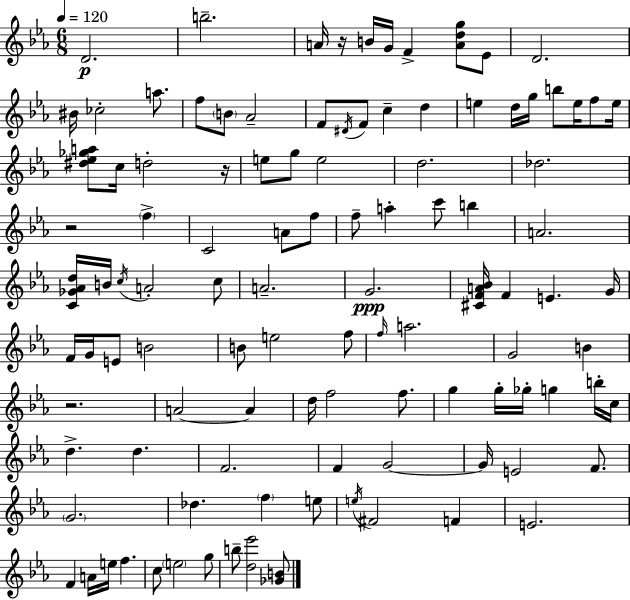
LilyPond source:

{
  \clef treble
  \numericTimeSignature
  \time 6/8
  \key c \minor
  \tempo 4 = 120
  d'2.\p | b''2.-- | a'16 r16 b'16 g'16 f'4-> <a' d'' g''>8 ees'8 | d'2. | \break bis'16 ces''2-. a''8. | f''8 \parenthesize b'8 aes'2-- | f'8 \acciaccatura { dis'16 } f'8 c''4-- d''4 | e''4 d''16 g''16 b''8 e''16 f''8 e''16 | \break <dis'' ees'' ges'' a''>8 c''16 d''2-. r16 | e''8 g''8 e''2 | d''2. | des''2. | \break r2 \parenthesize f''4-> | c'2 a'8 f''8 | f''8-- a''4-. c'''8 b''4 | a'2. | \break <c' ges' aes' d''>16 b'16 \acciaccatura { c''16 } a'2-. c''8 | a'2.-- | g'2.\ppp | <cis' f' a' bes'>16 f'4 e'4. g'16 | \break f'16 g'16 e'8 b'2 | b'8 e''2 f''8 | \grace { f''16 } a''2. | g'2 b'4 | \break r2. | a'2~ a'4 | d''16 f''2 f''8. | g''4 g''16-. ges''16-. g''4 b''16-. c''16 | \break d''4.-> d''4. | f'2. | f'4 g'2~ | g'16 e'2 f'8. | \break \parenthesize g'2. | des''4. \parenthesize f''4 e''8 | \acciaccatura { e''16 } fis'2 f'4 | e'2. | \break f'4 a'16 e''16 f''4. | c''8 \parenthesize e''2 g''8 | b''8-- <d'' ees'''>2 <ges' b'>8 | \bar "|."
}